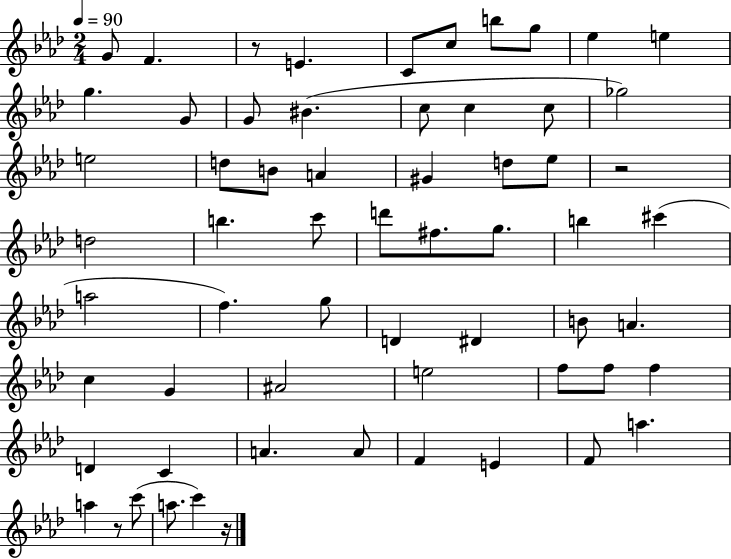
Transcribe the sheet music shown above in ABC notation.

X:1
T:
M:2/4
L:1/8
Q:1/4=90
K:Ab
G F3 | z =E3 | C c =b g | e2 =e2 |
g3 G | G (^B3 | c c2 c | _g4) |
=e4 | =d =B =A2 | ^G2 =d e | z4 |
=d4 | =b3 c' | =d' ^f3/2 g3/2 | =b2 (^c'2 |
=a4 | f3) g | =D2 ^D2 | =B =A3 |
c2 G2 | ^A4 | =e4 | f f f2 |
=D2 C2 | =A3 =A | F2 =E2 | F =a3 |
=a2 z (c' | =a3/2 c'2) z/2 |]